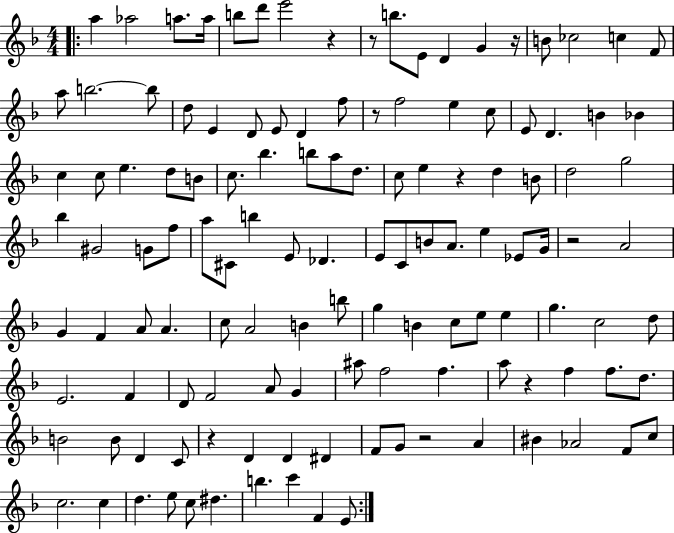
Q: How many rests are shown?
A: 9